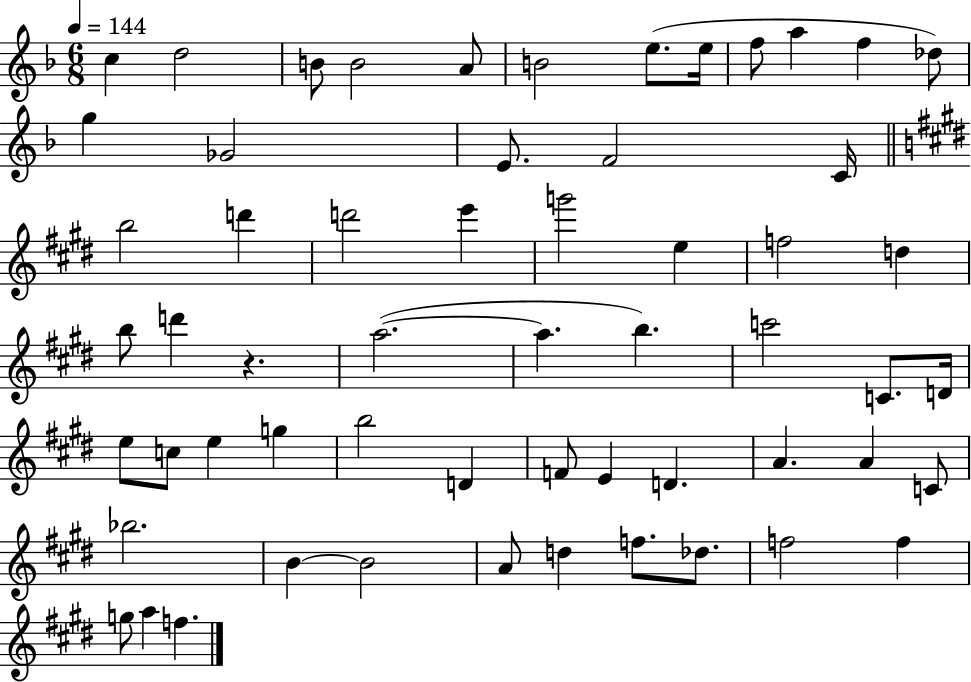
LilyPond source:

{
  \clef treble
  \numericTimeSignature
  \time 6/8
  \key f \major
  \tempo 4 = 144
  c''4 d''2 | b'8 b'2 a'8 | b'2 e''8.( e''16 | f''8 a''4 f''4 des''8) | \break g''4 ges'2 | e'8. f'2 c'16 | \bar "||" \break \key e \major b''2 d'''4 | d'''2 e'''4 | g'''2 e''4 | f''2 d''4 | \break b''8 d'''4 r4. | a''2.~( | a''4. b''4.) | c'''2 c'8. d'16 | \break e''8 c''8 e''4 g''4 | b''2 d'4 | f'8 e'4 d'4. | a'4. a'4 c'8 | \break bes''2. | b'4~ b'2 | a'8 d''4 f''8. des''8. | f''2 f''4 | \break g''8 a''4 f''4. | \bar "|."
}